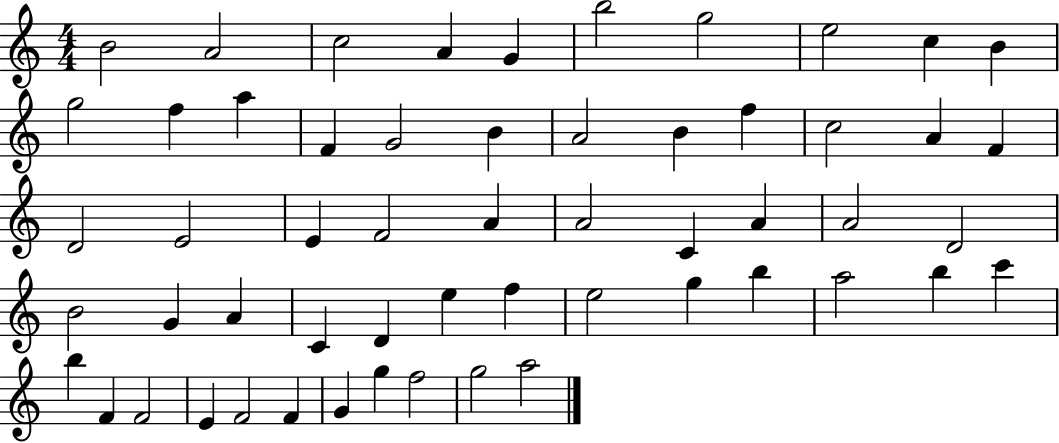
X:1
T:
M:4/4
L:1/8
K:C
B4 A4 | c4 A2 G2 | b4 g4 | e4 c2 B2 |
g4 f2 a2 | F2 G4 B2 | A4 B2 f2 | c4 A2 F2 |
D4 E4 | E2 F4 A2 | A4 C2 A2 | A4 D4 |
B4 G2 A2 | C2 D2 e2 f2 | e4 g2 b2 | a4 b2 c'2 |
b2 F2 F4 | E2 F4 F2 | G2 g2 f4 | g4 a4 |]